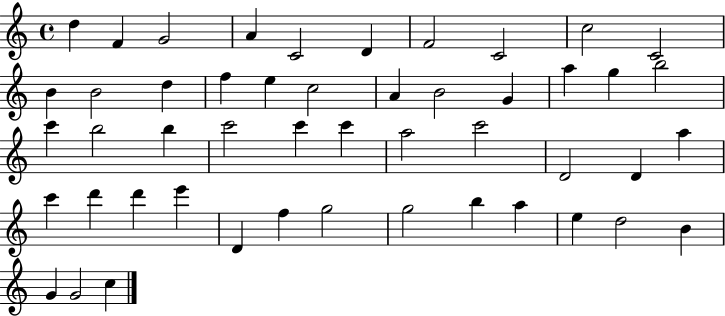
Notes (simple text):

D5/q F4/q G4/h A4/q C4/h D4/q F4/h C4/h C5/h C4/h B4/q B4/h D5/q F5/q E5/q C5/h A4/q B4/h G4/q A5/q G5/q B5/h C6/q B5/h B5/q C6/h C6/q C6/q A5/h C6/h D4/h D4/q A5/q C6/q D6/q D6/q E6/q D4/q F5/q G5/h G5/h B5/q A5/q E5/q D5/h B4/q G4/q G4/h C5/q